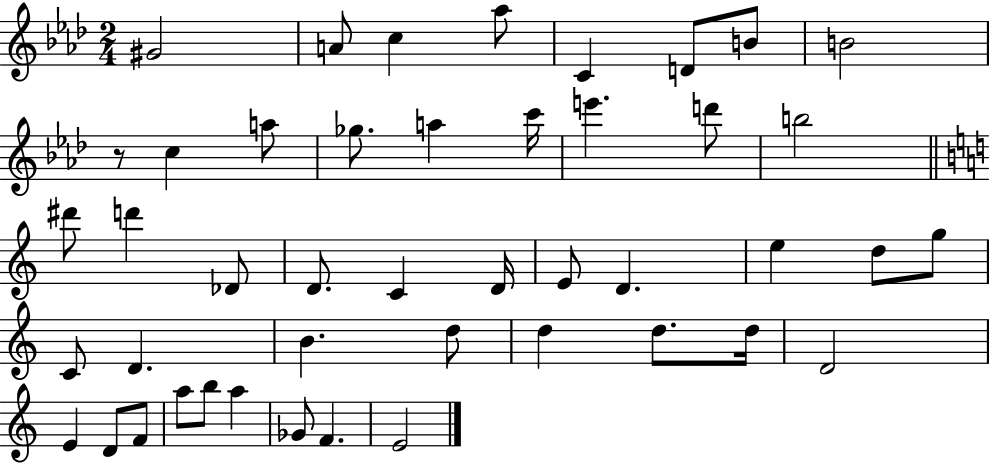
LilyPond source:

{
  \clef treble
  \numericTimeSignature
  \time 2/4
  \key aes \major
  gis'2 | a'8 c''4 aes''8 | c'4 d'8 b'8 | b'2 | \break r8 c''4 a''8 | ges''8. a''4 c'''16 | e'''4. d'''8 | b''2 | \break \bar "||" \break \key c \major dis'''8 d'''4 des'8 | d'8. c'4 d'16 | e'8 d'4. | e''4 d''8 g''8 | \break c'8 d'4. | b'4. d''8 | d''4 d''8. d''16 | d'2 | \break e'4 d'8 f'8 | a''8 b''8 a''4 | ges'8 f'4. | e'2 | \break \bar "|."
}